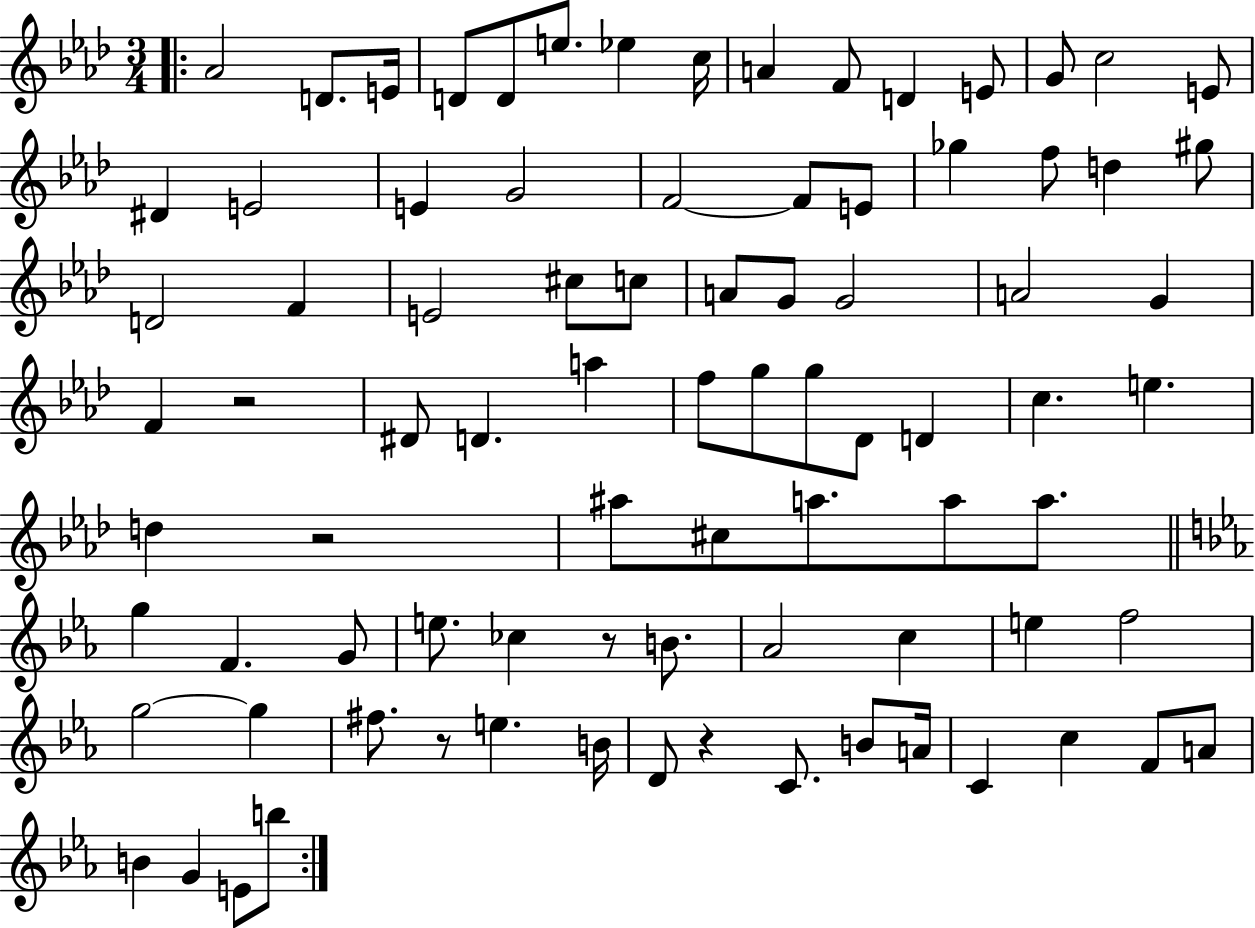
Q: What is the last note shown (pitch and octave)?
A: B5